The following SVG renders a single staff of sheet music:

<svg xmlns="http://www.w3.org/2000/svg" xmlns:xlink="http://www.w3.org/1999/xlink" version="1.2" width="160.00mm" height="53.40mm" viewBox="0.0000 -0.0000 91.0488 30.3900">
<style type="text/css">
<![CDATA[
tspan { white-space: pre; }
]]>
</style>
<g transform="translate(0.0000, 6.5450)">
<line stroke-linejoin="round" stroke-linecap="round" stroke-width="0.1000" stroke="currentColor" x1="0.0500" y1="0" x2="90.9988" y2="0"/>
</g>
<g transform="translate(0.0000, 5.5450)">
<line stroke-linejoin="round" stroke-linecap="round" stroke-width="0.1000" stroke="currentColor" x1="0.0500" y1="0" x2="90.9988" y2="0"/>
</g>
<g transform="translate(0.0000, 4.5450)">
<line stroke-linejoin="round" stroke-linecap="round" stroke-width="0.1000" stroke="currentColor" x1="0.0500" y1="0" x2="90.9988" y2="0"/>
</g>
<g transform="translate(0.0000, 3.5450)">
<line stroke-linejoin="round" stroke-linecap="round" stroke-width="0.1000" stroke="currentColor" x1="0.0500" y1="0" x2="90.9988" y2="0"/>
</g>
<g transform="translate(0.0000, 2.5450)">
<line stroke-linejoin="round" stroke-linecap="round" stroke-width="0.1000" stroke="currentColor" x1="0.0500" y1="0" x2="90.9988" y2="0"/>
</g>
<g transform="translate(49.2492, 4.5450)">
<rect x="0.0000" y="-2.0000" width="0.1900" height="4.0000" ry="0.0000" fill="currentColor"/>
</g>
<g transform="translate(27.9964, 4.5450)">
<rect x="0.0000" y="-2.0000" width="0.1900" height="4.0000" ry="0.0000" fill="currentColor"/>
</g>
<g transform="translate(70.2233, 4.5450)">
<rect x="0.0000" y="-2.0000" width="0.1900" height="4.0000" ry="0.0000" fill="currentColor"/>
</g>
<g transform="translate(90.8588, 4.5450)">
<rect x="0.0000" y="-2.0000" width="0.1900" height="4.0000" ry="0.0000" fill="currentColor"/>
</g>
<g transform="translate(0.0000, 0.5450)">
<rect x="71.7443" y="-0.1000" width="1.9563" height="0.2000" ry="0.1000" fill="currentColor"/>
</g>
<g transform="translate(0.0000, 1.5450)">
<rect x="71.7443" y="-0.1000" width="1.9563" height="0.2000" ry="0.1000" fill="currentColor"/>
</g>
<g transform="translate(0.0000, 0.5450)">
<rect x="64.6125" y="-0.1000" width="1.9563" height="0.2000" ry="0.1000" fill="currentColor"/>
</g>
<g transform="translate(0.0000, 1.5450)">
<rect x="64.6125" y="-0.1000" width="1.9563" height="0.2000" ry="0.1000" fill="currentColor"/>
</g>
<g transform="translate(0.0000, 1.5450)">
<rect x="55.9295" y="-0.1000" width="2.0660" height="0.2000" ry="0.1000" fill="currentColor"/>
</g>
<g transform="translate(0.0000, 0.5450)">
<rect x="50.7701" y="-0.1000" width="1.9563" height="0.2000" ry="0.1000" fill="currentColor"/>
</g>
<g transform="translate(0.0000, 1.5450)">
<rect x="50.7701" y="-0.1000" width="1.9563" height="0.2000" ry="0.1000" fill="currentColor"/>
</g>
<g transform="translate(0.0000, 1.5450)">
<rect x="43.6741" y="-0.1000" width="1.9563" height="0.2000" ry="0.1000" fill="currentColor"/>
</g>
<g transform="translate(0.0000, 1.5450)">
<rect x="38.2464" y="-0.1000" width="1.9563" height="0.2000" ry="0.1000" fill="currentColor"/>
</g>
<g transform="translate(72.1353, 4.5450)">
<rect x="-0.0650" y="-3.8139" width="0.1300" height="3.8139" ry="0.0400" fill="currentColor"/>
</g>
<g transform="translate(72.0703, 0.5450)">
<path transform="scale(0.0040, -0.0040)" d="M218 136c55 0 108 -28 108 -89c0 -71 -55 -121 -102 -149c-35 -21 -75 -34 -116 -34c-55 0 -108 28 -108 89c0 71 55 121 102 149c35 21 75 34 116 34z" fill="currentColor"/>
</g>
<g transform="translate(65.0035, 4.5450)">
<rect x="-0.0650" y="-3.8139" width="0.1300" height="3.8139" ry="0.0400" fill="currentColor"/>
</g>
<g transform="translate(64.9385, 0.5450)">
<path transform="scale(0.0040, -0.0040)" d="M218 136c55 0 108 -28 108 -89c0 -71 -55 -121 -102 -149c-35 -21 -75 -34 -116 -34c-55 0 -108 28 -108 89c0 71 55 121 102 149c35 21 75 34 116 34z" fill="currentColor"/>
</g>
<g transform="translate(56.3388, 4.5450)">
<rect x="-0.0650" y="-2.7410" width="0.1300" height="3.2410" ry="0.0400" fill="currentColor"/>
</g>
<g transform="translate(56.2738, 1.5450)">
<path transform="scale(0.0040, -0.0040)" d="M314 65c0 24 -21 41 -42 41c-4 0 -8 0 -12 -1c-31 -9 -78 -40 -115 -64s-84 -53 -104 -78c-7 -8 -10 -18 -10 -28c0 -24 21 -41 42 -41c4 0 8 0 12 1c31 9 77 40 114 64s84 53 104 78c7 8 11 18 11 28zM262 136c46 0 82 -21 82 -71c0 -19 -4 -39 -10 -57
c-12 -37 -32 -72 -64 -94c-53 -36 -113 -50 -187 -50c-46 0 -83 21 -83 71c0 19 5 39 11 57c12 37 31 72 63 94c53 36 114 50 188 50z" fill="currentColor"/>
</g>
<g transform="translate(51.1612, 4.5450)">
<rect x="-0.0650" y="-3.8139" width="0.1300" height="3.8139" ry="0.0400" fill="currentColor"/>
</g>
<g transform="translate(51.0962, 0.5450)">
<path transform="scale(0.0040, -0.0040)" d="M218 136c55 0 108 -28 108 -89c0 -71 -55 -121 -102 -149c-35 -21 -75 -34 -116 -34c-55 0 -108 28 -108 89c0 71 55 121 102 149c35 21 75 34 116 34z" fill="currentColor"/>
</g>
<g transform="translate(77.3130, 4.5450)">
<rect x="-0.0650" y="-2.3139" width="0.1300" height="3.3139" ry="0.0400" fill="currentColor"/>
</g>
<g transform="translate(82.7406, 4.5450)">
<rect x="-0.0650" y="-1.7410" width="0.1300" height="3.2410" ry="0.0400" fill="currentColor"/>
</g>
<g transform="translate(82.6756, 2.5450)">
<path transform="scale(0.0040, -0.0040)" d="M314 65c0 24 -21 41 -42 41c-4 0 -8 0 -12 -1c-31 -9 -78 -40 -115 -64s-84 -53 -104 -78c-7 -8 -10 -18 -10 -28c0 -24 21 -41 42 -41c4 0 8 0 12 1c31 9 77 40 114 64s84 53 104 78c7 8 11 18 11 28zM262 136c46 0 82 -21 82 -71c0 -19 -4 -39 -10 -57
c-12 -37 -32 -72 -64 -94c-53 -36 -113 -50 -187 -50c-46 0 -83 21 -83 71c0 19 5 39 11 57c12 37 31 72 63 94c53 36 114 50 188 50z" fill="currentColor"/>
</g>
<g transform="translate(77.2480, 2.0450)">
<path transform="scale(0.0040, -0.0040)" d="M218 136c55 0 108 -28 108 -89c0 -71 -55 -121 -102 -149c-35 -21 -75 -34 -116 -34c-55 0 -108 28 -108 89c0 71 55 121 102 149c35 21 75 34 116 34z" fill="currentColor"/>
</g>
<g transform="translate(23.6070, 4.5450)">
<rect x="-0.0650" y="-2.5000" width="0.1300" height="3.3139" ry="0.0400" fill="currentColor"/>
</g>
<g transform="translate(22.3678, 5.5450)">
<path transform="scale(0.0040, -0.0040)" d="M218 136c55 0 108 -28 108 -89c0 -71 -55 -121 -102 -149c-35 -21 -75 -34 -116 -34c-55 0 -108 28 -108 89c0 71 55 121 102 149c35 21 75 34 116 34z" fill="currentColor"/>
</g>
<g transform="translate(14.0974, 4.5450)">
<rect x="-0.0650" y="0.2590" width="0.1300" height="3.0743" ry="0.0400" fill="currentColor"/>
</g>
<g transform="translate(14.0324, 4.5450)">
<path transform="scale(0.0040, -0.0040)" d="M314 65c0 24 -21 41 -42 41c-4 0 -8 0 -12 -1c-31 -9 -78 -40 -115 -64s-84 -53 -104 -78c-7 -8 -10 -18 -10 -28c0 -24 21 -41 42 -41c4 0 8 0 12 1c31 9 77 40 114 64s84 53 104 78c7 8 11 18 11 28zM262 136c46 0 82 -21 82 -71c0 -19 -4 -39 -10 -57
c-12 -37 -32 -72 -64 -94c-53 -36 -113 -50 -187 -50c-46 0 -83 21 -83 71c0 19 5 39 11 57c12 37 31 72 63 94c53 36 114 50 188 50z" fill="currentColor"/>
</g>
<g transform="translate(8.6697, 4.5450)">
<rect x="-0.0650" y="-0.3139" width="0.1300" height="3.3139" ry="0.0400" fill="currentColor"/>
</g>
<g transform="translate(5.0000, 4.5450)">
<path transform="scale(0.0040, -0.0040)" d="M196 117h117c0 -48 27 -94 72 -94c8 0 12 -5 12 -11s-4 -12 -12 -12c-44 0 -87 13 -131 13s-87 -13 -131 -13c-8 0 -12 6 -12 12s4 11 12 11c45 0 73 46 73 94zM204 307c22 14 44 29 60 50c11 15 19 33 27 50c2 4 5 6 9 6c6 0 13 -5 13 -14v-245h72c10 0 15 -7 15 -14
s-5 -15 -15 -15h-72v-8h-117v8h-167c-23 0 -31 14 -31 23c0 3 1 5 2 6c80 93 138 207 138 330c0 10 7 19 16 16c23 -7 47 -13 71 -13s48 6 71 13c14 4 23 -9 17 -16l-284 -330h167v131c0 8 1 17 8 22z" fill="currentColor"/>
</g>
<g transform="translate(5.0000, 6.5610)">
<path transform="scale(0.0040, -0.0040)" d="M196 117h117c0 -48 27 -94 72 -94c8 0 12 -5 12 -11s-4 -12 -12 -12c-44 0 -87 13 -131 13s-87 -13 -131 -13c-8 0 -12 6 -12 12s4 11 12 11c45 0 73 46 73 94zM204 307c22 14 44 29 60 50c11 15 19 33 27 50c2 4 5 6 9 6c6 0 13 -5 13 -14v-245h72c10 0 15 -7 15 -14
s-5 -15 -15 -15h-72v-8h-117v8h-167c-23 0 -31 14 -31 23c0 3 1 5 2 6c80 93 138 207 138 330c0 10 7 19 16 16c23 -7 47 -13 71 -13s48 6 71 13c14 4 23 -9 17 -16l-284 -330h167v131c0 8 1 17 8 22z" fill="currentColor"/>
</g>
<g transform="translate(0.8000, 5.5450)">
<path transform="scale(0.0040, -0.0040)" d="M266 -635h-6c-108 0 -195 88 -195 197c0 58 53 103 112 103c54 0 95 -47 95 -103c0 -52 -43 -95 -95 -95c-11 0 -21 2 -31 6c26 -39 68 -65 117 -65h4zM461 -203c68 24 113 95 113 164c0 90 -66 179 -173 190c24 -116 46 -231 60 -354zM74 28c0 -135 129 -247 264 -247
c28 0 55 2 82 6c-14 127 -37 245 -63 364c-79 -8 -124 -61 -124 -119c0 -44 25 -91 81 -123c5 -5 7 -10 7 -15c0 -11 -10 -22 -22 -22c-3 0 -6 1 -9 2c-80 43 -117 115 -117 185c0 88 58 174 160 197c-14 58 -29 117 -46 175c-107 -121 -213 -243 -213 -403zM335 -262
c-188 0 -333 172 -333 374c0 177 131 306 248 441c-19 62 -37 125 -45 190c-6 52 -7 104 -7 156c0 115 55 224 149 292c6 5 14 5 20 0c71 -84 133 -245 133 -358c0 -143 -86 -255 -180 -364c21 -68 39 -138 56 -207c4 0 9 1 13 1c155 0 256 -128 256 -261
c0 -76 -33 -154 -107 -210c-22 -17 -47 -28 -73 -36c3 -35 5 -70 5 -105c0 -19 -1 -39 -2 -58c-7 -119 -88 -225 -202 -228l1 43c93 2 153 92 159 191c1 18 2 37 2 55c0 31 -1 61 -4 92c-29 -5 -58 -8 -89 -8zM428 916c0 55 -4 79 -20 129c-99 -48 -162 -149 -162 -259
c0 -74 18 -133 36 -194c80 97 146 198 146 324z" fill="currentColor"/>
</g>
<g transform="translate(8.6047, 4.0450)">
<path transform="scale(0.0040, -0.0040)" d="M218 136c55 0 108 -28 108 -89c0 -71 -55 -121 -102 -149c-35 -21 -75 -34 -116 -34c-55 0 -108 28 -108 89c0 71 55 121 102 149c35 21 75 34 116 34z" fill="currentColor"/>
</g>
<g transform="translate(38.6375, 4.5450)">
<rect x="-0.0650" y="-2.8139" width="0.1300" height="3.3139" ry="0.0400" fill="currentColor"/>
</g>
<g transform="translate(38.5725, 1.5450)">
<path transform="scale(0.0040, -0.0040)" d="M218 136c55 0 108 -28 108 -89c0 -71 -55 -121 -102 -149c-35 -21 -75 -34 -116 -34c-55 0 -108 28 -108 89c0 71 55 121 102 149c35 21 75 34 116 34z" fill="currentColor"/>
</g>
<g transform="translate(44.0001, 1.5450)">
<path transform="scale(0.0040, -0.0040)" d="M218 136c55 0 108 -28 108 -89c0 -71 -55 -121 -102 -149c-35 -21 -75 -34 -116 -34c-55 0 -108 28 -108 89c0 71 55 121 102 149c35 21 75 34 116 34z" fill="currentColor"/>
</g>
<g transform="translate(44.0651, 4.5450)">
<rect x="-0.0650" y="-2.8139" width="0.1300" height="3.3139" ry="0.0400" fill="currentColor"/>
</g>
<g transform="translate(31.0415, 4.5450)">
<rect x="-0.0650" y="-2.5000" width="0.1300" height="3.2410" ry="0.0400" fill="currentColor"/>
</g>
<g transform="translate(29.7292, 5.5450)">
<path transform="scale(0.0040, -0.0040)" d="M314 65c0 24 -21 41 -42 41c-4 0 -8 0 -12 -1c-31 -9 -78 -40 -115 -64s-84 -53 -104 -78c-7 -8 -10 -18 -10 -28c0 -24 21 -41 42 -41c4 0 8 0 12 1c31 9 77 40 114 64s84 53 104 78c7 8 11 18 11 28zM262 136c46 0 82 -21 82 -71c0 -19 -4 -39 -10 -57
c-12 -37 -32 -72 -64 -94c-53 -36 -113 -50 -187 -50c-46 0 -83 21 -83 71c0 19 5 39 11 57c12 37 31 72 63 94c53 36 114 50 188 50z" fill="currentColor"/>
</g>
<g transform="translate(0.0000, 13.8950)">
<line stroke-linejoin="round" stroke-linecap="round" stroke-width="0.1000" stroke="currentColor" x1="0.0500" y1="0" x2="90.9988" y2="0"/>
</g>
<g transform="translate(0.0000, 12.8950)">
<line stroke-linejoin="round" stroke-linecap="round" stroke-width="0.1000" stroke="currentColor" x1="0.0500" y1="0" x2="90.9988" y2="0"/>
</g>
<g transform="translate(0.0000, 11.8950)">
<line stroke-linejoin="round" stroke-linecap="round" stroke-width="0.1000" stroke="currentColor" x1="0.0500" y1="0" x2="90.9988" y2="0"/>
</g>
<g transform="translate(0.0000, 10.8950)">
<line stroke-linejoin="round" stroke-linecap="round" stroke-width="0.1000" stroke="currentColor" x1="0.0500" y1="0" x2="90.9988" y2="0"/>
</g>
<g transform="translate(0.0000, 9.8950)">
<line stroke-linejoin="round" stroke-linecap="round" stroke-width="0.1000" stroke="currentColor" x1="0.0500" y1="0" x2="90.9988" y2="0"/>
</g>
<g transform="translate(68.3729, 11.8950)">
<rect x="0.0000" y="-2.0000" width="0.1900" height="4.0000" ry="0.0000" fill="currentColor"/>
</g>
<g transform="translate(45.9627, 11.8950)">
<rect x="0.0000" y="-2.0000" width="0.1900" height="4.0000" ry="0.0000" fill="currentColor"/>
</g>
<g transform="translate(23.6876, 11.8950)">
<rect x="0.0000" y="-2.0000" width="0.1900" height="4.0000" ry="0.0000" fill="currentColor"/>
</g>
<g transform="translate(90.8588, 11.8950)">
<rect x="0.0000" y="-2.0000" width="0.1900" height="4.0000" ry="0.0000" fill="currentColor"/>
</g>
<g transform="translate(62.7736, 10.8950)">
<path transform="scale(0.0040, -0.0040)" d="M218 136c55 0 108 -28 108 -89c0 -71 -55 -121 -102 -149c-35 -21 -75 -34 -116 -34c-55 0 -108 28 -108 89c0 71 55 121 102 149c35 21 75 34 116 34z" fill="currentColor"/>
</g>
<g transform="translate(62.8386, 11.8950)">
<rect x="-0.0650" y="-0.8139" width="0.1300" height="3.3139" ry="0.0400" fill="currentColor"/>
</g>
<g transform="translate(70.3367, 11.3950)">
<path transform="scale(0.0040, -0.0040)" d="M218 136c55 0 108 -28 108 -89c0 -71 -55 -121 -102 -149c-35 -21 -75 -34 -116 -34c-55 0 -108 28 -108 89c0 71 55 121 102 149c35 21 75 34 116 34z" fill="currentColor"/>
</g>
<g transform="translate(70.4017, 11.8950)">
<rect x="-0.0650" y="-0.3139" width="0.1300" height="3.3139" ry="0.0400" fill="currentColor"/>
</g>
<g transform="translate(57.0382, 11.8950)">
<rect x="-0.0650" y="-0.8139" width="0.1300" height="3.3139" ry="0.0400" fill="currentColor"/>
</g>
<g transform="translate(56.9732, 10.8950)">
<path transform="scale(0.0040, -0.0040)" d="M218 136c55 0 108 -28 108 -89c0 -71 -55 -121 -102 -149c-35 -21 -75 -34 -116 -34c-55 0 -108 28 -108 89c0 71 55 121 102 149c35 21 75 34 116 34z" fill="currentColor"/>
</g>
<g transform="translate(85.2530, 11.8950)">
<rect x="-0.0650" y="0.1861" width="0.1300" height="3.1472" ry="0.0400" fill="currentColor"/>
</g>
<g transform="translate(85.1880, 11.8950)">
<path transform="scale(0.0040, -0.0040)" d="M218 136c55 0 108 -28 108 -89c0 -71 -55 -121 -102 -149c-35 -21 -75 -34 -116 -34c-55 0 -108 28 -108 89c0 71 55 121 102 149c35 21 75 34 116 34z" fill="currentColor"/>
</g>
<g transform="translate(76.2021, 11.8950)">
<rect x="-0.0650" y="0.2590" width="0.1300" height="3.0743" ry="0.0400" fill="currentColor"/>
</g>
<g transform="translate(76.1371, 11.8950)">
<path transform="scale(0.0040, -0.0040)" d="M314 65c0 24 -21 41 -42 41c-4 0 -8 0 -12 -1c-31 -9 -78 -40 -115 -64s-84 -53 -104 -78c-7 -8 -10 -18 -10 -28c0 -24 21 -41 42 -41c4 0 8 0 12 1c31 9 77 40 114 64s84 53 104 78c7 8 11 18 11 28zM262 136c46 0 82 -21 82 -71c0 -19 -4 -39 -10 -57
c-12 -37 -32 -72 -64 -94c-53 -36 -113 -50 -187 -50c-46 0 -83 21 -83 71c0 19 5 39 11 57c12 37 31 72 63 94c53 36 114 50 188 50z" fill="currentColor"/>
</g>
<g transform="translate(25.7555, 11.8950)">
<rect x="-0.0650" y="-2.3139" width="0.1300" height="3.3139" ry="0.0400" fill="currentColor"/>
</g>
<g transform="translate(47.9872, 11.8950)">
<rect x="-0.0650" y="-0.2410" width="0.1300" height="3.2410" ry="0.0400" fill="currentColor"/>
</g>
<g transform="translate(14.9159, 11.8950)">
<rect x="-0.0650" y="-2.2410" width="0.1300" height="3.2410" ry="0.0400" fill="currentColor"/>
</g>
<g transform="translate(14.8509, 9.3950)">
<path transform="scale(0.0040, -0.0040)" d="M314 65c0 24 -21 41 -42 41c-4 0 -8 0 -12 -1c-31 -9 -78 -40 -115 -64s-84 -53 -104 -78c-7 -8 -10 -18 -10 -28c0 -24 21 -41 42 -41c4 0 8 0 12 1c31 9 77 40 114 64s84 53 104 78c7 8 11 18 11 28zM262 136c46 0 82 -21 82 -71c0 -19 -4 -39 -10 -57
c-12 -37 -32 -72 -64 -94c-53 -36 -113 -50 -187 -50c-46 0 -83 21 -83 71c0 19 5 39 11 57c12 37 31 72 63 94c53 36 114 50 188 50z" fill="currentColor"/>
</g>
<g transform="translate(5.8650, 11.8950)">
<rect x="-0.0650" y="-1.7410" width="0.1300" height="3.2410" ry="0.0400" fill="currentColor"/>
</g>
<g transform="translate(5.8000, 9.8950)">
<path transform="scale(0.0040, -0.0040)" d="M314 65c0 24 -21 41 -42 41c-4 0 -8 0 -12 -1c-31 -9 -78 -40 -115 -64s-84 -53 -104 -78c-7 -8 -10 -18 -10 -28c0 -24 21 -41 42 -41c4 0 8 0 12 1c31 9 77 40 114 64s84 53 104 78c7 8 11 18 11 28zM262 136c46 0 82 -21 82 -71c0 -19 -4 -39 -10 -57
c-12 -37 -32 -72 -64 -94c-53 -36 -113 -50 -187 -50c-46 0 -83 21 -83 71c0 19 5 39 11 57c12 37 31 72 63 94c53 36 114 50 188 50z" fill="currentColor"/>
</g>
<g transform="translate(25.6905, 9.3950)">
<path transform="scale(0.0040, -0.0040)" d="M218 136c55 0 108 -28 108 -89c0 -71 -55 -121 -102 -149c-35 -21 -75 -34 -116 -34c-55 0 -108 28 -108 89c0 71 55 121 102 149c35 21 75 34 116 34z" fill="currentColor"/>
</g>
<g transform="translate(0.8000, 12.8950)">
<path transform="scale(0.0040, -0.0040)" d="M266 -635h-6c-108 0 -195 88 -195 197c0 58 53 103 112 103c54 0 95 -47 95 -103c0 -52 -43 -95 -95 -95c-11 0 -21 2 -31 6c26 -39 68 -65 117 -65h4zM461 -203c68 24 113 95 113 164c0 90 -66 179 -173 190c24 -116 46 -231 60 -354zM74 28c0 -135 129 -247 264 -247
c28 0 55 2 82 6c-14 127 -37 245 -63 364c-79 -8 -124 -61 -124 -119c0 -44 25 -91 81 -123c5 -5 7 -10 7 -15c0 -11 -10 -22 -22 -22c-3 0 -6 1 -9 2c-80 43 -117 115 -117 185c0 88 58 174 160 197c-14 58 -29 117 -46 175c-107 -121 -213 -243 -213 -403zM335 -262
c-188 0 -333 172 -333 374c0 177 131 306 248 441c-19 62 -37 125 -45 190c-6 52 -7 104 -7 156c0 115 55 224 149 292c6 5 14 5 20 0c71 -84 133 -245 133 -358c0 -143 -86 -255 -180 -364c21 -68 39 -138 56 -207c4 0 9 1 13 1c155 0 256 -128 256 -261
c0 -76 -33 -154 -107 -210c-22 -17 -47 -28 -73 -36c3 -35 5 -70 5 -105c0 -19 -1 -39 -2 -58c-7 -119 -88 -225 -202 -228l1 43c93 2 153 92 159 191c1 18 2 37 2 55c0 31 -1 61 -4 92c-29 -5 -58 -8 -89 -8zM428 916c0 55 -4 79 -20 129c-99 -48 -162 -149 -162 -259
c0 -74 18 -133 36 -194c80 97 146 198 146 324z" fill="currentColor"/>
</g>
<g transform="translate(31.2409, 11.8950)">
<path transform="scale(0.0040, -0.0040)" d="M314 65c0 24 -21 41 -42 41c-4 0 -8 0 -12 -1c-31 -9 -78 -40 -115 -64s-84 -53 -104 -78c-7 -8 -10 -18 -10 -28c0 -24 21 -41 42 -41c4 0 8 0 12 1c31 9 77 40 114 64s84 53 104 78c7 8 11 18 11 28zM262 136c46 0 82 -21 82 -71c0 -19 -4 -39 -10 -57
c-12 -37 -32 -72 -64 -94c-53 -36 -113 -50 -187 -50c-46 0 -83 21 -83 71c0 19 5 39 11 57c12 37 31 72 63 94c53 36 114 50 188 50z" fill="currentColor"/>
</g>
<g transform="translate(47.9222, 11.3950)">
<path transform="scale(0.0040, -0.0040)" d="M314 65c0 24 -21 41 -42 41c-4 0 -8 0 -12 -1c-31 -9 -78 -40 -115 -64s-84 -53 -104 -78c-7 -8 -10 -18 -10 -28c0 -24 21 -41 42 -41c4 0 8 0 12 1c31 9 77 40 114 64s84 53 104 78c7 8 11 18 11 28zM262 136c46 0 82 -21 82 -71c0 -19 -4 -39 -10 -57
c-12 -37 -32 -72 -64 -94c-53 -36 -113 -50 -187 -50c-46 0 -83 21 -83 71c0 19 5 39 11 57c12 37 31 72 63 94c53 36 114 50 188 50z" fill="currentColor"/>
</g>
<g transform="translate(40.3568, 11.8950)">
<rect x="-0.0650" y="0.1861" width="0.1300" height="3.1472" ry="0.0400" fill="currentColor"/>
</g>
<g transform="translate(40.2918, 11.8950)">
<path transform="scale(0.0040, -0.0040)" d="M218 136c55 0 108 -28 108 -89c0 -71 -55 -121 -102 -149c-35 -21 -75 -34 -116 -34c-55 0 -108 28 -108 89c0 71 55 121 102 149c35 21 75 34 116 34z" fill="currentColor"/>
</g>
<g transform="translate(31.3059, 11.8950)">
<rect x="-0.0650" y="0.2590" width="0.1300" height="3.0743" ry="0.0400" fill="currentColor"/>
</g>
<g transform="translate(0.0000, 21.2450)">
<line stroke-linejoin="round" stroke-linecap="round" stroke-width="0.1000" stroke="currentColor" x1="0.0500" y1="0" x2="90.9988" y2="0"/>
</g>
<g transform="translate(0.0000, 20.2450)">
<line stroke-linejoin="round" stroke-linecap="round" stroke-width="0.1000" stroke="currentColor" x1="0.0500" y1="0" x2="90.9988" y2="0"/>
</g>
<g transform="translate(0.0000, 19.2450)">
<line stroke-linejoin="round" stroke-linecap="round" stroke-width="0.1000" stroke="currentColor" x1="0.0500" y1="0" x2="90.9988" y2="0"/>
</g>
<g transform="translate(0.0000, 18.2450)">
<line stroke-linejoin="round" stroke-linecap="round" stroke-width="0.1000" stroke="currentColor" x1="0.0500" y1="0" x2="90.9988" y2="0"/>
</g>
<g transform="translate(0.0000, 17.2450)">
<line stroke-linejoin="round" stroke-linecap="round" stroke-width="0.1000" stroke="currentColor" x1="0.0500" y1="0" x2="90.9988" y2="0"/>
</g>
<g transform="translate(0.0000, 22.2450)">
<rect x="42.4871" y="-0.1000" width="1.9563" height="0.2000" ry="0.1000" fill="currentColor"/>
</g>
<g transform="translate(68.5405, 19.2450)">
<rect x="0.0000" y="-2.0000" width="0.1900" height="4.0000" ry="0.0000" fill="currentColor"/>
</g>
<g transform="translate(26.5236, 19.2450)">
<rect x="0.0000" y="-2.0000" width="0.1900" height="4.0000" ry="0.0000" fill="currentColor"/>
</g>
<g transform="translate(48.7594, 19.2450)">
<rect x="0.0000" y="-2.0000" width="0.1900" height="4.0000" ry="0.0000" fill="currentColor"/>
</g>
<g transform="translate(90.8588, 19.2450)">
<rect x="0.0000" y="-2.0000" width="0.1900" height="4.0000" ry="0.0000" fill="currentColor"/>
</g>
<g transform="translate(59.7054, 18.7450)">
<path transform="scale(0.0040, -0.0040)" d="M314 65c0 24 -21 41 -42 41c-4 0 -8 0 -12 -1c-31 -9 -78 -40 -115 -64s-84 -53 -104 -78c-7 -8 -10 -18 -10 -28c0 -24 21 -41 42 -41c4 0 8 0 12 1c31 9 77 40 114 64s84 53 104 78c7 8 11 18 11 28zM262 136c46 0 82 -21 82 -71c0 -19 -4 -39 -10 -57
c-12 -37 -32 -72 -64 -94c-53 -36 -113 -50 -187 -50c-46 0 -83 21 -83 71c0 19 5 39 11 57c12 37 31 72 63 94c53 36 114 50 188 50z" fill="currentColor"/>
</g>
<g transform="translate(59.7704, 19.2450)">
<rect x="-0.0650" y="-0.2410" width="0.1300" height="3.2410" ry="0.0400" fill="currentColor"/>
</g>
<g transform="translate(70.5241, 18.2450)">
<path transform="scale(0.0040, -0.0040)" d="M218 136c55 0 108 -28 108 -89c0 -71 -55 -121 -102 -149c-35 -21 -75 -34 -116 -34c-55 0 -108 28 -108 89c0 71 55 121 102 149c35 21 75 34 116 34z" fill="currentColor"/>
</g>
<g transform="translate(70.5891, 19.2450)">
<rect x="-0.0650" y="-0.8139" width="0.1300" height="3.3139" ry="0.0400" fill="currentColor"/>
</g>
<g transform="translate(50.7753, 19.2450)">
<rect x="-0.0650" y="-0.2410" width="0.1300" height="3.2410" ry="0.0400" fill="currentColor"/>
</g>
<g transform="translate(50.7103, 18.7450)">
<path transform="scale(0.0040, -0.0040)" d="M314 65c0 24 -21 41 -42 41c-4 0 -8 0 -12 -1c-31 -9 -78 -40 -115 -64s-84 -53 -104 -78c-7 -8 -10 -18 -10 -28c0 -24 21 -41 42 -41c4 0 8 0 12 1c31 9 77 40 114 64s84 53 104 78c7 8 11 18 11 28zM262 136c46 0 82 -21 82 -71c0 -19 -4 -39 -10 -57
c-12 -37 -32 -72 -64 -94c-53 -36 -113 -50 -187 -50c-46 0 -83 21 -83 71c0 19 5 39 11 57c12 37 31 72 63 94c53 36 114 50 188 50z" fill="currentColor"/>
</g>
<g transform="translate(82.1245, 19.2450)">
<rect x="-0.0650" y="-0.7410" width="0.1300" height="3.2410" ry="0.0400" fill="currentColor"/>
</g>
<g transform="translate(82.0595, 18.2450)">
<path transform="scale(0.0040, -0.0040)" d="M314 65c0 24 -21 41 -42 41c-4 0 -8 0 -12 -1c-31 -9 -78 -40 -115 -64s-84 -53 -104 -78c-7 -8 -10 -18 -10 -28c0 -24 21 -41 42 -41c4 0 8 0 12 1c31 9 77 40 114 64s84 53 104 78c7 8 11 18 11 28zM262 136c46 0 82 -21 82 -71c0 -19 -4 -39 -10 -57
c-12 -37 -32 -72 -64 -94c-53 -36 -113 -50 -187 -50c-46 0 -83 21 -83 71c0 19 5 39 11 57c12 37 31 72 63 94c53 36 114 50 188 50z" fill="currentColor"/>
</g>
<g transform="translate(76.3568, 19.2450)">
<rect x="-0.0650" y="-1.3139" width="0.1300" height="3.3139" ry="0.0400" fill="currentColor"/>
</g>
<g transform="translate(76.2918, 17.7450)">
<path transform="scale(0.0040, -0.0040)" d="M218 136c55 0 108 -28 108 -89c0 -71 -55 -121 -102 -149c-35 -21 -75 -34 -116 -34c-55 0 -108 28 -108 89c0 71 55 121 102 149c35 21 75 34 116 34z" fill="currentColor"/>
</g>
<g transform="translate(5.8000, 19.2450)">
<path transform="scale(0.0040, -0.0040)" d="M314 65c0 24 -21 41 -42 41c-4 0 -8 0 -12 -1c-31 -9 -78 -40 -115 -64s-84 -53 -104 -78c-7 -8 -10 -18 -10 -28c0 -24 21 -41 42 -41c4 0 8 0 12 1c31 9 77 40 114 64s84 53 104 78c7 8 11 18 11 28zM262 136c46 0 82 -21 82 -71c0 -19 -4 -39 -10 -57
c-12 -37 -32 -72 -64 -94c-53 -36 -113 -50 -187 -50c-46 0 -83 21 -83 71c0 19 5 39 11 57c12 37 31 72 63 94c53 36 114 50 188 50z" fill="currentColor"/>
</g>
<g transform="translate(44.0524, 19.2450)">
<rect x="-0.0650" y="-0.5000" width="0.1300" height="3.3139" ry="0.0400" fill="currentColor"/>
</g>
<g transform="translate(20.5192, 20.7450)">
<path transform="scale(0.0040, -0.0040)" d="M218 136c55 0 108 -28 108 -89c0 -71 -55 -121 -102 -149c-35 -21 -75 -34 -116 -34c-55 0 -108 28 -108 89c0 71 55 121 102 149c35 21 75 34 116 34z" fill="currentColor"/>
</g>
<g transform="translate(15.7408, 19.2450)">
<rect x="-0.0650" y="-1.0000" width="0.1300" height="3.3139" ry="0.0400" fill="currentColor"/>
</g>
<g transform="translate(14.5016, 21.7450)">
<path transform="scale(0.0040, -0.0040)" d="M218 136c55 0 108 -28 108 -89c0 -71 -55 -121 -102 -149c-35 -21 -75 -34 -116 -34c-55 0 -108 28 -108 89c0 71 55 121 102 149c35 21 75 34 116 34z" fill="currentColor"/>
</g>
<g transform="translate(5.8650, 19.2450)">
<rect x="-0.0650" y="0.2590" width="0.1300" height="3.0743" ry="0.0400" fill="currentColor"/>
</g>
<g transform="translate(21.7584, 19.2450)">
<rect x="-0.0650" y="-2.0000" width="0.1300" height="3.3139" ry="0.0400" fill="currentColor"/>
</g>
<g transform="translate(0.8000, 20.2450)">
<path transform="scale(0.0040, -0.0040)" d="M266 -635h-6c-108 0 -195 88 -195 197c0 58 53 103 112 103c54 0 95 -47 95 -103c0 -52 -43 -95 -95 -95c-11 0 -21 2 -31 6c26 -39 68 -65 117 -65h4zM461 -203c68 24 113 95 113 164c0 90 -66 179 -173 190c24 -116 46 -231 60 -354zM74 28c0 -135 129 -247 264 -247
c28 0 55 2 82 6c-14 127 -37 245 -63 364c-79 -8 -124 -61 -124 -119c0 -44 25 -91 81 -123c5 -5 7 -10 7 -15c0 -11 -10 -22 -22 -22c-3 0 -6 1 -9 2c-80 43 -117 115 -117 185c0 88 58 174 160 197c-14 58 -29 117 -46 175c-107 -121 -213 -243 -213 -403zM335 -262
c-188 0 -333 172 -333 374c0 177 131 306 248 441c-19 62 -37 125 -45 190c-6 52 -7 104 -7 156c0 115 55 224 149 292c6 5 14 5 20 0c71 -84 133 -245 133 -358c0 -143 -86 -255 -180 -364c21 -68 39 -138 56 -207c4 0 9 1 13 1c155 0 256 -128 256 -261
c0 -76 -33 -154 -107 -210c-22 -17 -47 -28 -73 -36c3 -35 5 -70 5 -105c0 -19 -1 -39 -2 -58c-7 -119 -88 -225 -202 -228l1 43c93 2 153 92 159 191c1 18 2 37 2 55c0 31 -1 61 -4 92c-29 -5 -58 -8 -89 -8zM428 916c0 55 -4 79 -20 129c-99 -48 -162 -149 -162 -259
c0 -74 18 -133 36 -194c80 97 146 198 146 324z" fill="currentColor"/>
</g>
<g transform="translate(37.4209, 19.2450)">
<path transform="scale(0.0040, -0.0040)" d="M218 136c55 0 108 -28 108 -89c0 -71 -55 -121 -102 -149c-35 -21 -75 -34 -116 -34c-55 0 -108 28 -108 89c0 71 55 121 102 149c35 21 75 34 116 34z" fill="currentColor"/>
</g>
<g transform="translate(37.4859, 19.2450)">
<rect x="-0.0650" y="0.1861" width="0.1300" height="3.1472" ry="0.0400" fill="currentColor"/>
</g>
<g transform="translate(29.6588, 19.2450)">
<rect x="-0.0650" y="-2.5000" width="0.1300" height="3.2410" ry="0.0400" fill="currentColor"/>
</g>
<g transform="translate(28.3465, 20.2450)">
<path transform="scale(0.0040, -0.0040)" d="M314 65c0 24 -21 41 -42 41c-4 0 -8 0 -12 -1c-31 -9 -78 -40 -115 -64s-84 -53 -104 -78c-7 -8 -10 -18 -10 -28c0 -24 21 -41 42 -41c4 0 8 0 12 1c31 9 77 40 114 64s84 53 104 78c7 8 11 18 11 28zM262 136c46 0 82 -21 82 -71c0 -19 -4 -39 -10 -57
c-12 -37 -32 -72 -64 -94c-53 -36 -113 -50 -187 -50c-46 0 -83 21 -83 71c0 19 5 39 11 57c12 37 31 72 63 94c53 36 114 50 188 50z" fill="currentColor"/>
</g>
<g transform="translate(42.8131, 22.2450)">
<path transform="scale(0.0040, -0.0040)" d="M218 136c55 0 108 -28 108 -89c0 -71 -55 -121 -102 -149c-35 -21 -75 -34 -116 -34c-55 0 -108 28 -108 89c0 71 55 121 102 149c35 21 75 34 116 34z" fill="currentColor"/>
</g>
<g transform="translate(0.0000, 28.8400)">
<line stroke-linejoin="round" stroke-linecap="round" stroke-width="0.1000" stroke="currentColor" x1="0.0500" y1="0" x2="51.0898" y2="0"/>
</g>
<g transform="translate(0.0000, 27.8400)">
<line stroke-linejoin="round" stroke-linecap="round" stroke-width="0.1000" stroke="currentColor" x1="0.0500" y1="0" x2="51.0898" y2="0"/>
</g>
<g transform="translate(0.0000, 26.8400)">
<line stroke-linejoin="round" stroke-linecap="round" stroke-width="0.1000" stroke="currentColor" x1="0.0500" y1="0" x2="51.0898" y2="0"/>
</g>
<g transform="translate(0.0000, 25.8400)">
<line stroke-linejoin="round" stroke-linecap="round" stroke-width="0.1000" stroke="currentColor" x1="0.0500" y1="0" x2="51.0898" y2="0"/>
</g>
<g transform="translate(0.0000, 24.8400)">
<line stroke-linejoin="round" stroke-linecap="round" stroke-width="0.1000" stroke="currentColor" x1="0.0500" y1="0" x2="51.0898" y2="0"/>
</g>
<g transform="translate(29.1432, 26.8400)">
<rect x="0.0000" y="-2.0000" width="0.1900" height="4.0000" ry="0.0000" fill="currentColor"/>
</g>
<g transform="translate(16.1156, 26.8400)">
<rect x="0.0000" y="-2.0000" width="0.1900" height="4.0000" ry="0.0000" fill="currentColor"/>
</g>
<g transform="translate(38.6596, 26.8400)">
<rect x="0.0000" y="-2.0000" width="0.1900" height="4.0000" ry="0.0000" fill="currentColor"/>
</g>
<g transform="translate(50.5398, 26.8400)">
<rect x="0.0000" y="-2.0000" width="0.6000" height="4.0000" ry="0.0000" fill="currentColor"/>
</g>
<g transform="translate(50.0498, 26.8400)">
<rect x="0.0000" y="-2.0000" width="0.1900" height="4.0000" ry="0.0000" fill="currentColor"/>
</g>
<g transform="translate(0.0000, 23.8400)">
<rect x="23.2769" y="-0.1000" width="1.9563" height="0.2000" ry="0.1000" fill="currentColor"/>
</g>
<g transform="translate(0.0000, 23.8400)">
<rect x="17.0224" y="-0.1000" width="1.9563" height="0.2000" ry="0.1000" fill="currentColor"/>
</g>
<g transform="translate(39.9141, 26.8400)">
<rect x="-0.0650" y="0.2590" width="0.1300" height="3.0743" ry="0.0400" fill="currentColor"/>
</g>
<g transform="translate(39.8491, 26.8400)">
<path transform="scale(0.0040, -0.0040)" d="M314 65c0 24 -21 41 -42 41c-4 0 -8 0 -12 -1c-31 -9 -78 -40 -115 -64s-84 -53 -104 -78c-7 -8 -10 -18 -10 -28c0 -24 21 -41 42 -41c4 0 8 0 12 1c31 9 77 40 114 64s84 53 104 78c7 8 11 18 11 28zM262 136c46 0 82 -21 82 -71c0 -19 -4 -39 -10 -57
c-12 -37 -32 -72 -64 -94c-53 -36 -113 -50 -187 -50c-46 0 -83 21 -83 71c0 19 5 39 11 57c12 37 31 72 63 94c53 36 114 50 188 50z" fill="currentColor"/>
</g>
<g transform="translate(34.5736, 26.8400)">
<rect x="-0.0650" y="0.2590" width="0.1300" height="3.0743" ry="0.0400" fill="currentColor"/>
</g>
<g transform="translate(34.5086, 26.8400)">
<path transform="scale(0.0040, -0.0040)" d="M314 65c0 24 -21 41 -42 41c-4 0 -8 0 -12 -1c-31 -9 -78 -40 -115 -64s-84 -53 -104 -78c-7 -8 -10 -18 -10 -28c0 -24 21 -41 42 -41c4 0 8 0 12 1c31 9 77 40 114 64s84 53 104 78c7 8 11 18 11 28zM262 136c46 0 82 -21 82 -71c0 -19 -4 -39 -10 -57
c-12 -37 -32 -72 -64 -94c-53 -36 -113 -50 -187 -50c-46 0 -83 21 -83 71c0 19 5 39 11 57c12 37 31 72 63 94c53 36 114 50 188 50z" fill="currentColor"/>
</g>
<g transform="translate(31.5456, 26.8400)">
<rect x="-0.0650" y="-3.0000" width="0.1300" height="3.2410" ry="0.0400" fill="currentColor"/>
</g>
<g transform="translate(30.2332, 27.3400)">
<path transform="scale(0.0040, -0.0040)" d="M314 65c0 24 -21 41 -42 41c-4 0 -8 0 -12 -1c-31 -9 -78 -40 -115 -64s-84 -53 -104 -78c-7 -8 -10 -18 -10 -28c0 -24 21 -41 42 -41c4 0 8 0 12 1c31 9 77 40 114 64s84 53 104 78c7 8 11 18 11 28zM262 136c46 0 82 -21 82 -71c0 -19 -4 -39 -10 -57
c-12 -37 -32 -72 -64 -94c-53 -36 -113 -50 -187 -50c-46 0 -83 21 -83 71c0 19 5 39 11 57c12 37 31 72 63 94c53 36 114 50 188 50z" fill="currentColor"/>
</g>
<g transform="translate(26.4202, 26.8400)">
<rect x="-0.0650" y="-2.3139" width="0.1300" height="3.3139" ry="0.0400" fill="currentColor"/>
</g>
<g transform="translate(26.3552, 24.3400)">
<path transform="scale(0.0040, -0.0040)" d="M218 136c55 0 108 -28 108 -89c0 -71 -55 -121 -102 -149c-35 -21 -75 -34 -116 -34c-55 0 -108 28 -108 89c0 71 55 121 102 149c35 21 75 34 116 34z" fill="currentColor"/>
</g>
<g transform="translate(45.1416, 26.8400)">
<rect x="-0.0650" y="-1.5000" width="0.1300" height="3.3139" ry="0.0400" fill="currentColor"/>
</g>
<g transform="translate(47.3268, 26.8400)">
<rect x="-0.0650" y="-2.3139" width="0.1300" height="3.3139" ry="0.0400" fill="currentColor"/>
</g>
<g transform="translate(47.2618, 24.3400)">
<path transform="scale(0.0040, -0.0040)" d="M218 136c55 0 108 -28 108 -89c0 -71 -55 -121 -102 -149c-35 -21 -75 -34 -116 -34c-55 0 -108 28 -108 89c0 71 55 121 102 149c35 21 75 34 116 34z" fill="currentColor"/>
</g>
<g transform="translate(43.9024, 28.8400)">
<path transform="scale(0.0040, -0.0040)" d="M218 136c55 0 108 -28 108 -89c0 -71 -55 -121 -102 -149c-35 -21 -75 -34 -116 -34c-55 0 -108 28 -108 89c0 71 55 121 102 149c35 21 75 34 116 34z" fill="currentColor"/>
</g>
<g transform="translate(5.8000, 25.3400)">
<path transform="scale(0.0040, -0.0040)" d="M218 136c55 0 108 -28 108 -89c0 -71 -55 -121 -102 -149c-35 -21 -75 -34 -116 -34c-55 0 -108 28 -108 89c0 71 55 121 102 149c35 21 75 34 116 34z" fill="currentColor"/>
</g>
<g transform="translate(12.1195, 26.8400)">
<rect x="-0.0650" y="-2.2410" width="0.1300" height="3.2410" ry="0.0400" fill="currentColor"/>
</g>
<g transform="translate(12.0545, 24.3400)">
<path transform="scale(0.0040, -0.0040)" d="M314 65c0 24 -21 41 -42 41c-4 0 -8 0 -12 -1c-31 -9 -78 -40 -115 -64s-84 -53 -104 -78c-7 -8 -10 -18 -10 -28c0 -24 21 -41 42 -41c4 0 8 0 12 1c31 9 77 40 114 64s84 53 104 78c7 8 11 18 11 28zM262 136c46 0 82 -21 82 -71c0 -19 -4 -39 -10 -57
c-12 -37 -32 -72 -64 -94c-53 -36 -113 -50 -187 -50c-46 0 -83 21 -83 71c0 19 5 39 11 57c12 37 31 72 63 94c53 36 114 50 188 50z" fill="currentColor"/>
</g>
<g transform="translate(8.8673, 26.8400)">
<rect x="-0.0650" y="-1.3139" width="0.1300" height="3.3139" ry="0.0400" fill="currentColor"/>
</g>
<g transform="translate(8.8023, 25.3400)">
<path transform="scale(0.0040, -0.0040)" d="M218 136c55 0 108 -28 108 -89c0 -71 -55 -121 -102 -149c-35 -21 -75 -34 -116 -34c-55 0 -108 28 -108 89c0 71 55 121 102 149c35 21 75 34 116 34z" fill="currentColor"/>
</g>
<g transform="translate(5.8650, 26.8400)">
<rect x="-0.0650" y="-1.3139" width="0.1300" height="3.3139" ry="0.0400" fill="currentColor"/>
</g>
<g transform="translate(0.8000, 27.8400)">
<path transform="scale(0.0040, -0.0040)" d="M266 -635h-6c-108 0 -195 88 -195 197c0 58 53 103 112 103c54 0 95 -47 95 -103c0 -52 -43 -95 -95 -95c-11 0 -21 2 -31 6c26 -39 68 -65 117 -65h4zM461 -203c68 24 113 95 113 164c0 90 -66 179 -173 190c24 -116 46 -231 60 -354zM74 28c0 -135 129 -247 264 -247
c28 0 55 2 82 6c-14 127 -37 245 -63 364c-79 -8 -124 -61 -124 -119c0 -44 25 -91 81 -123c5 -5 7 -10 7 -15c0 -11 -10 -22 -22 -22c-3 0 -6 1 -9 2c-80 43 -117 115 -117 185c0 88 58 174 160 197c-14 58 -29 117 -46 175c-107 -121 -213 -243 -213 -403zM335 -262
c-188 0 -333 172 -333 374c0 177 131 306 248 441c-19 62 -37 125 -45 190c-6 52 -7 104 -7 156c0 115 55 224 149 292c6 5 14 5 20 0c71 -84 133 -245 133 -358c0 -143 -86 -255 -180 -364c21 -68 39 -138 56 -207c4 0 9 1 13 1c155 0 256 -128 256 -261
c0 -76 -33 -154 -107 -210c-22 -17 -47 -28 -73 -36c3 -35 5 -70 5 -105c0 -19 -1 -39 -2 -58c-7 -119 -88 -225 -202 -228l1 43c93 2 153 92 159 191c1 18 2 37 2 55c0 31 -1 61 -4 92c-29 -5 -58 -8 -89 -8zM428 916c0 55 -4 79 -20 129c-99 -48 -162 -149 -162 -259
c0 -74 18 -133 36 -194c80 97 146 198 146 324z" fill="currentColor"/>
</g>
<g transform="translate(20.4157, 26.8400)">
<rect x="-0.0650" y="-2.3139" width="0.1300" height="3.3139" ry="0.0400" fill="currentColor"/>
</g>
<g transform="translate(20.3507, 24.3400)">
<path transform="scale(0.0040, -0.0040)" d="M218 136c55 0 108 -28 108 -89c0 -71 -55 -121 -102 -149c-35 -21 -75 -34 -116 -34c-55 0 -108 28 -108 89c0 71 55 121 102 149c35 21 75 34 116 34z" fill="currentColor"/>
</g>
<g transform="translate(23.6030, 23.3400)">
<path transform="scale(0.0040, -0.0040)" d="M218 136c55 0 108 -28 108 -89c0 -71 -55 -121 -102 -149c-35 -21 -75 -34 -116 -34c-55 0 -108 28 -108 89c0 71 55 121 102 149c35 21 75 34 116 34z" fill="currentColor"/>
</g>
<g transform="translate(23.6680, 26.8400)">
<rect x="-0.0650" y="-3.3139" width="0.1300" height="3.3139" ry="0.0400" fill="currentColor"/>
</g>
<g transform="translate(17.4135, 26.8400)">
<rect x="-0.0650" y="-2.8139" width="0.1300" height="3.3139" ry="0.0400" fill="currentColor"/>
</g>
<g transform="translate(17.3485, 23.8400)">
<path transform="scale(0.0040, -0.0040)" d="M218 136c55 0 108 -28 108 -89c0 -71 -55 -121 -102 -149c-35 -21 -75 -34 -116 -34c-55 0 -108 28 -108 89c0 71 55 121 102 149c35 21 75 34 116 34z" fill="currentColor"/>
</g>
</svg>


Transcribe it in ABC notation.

X:1
T:
M:4/4
L:1/8
K:C
c2 B4 G2 | G4 a2 a2 | c'2 a4 c'2 | c'2 g2 f4 |
f4 g4 | g2 B4 B2 | c4 d2 d2 | c2 B4 B2 |
B4 D2 F2 | G4 B2 C2 | c4 c4 | d2 e2 d4 |
e2 e2 g4 | a2 g2 b2 g2 | A4 B4 | B4 E2 g2 |]